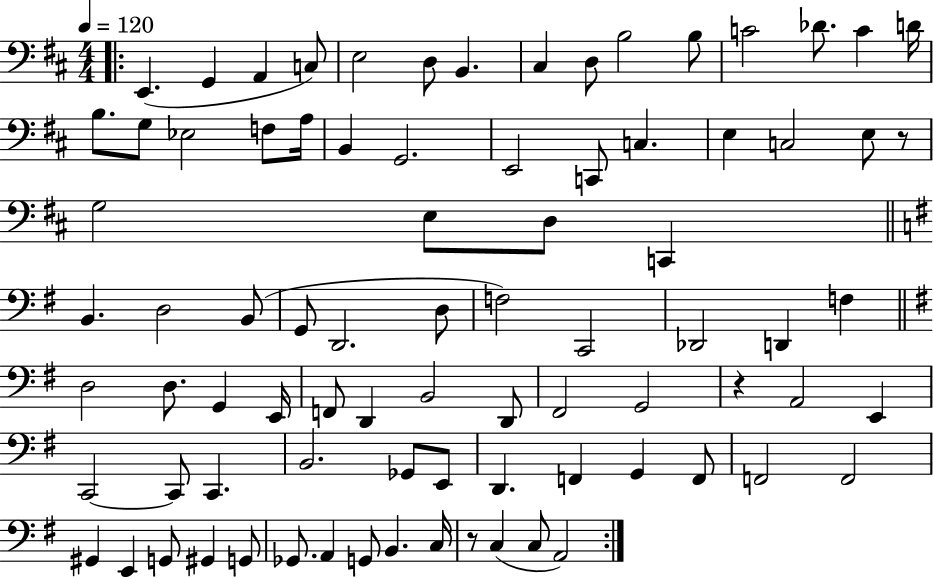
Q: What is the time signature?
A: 4/4